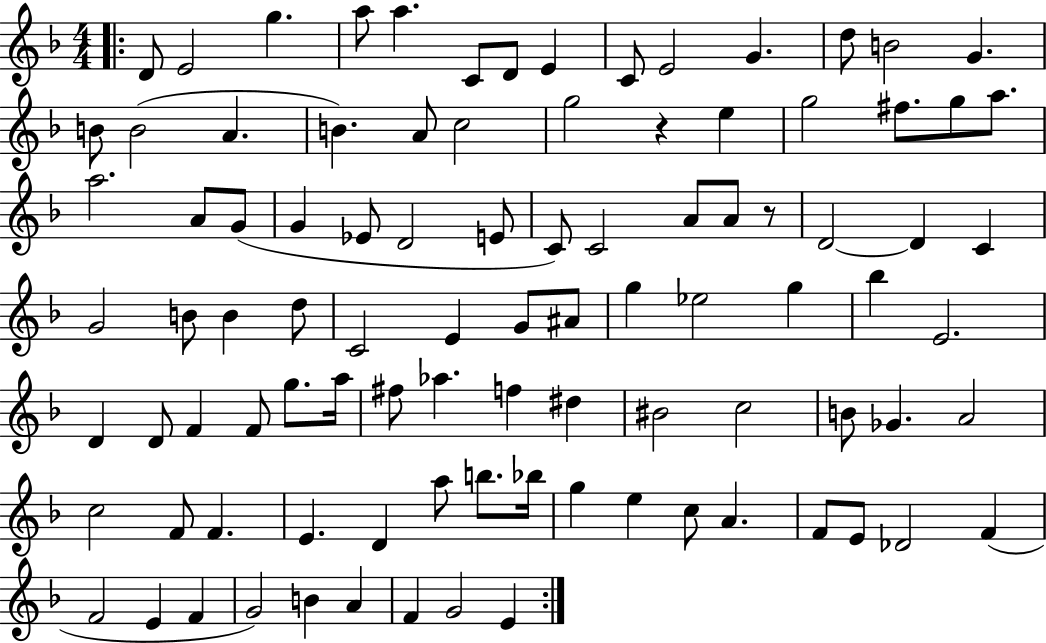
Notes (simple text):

D4/e E4/h G5/q. A5/e A5/q. C4/e D4/e E4/q C4/e E4/h G4/q. D5/e B4/h G4/q. B4/e B4/h A4/q. B4/q. A4/e C5/h G5/h R/q E5/q G5/h F#5/e. G5/e A5/e. A5/h. A4/e G4/e G4/q Eb4/e D4/h E4/e C4/e C4/h A4/e A4/e R/e D4/h D4/q C4/q G4/h B4/e B4/q D5/e C4/h E4/q G4/e A#4/e G5/q Eb5/h G5/q Bb5/q E4/h. D4/q D4/e F4/q F4/e G5/e. A5/s F#5/e Ab5/q. F5/q D#5/q B#4/h C5/h B4/e Gb4/q. A4/h C5/h F4/e F4/q. E4/q. D4/q A5/e B5/e. Bb5/s G5/q E5/q C5/e A4/q. F4/e E4/e Db4/h F4/q F4/h E4/q F4/q G4/h B4/q A4/q F4/q G4/h E4/q